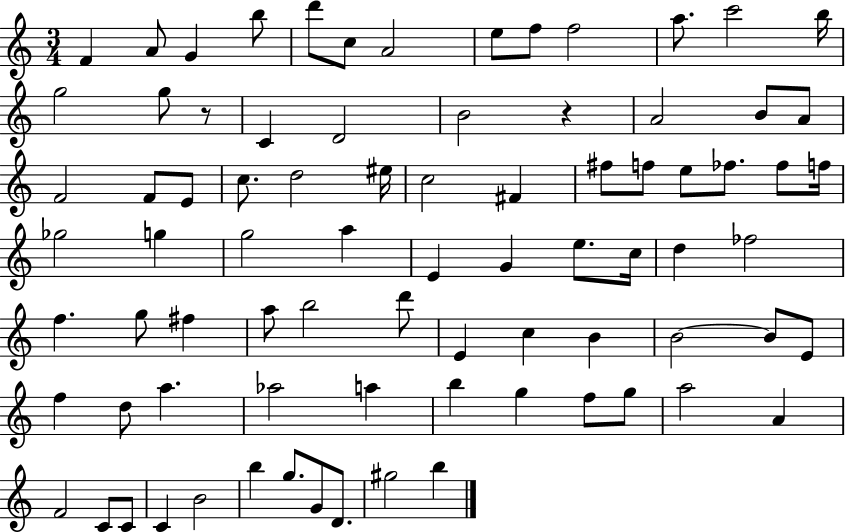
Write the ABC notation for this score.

X:1
T:
M:3/4
L:1/8
K:C
F2 A G2 b | d' c A4 | e f f4 | a3/2 c'4 b/2 |
g4 g z | C2 D4 | B4 z2 | A4 B A |
F4 F E | c3/2 d4 ^e/2 | c4 ^F2 | ^f =f e _f3/2 _f =f/2 |
_g4 =g2 | g4 a2 | E2 G2 e3/2 c/2 | d2 _f4 |
f3 g ^f2 | a b4 d' | E2 c2 B2 | B4- B E |
f2 d a3 | _a4 =a2 | b2 g2 f g | a4 A2 |
F4 C C | C2 B4 | b2 g3/2 G D3/2 | ^g4 b2 |]